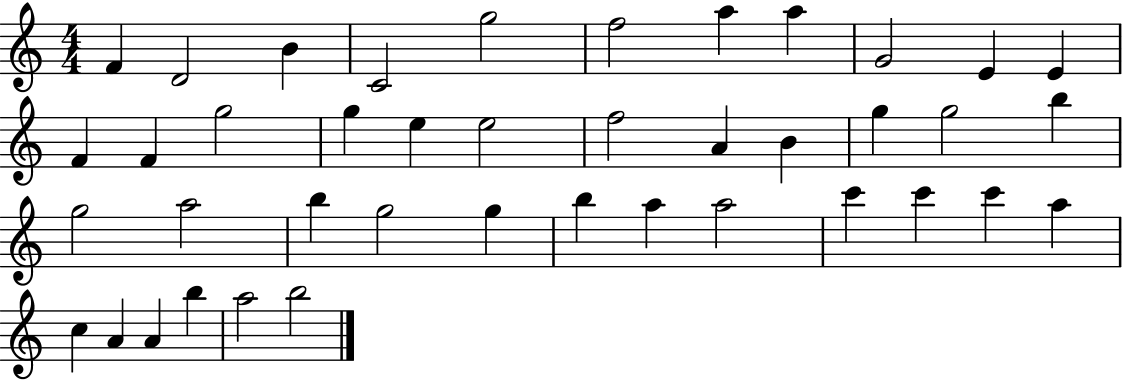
X:1
T:
M:4/4
L:1/8
K:C
F2 D4 B2 | C4 g4 | f4 a2 a2 | G4 E2 E2 |
F2 F2 g4 | g2 e2 e4 | f4 A2 B2 | g2 g4 b2 |
g4 a4 | b2 g4 g2 | b2 a2 a4 | c'2 c'2 c'2 a2 |
c2 A2 A2 b2 | a4 b4 |]